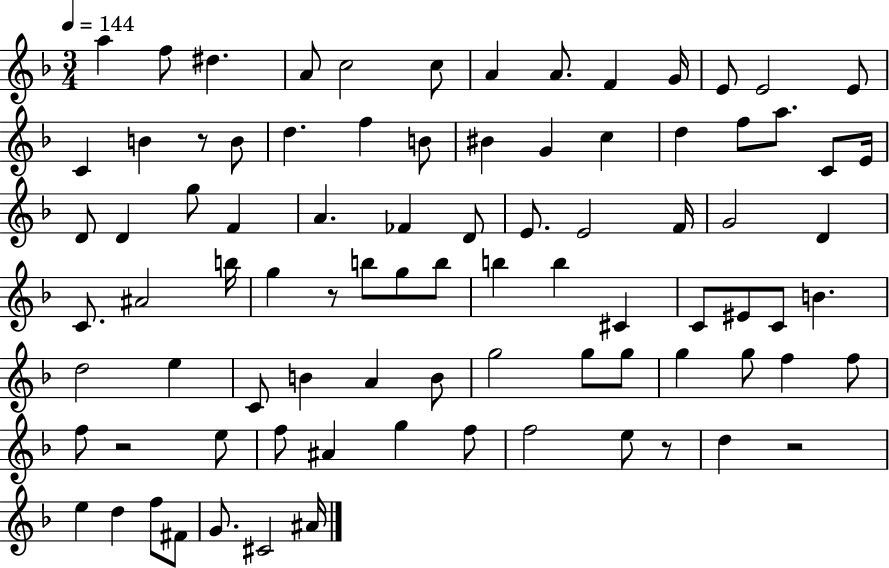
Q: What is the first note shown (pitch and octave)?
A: A5